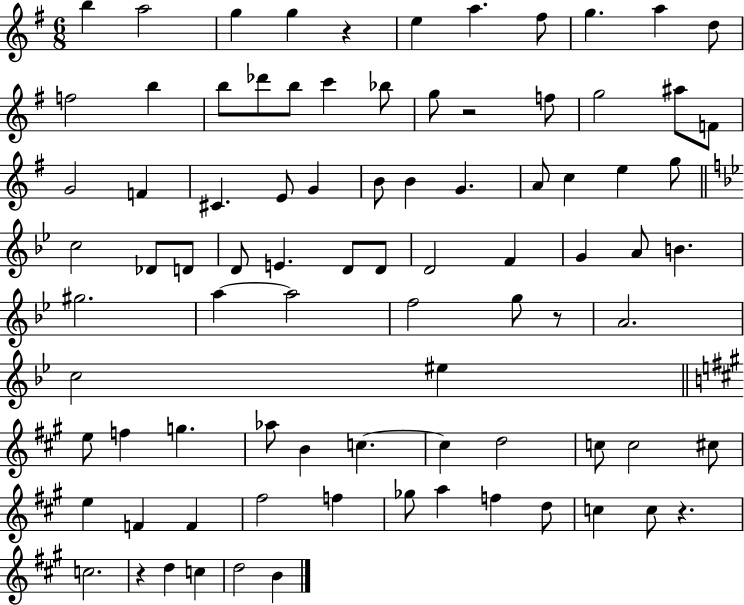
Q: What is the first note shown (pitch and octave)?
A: B5